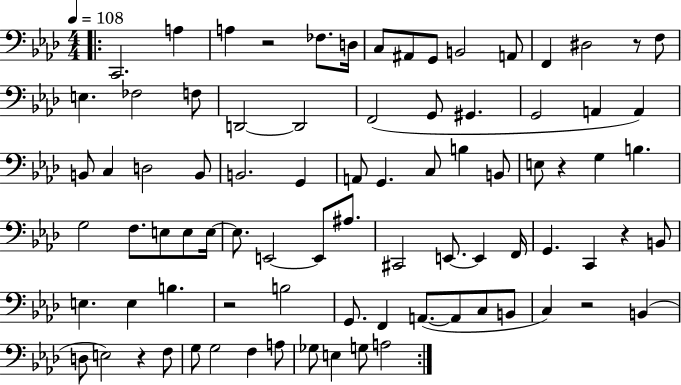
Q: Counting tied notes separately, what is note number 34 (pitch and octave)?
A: B3